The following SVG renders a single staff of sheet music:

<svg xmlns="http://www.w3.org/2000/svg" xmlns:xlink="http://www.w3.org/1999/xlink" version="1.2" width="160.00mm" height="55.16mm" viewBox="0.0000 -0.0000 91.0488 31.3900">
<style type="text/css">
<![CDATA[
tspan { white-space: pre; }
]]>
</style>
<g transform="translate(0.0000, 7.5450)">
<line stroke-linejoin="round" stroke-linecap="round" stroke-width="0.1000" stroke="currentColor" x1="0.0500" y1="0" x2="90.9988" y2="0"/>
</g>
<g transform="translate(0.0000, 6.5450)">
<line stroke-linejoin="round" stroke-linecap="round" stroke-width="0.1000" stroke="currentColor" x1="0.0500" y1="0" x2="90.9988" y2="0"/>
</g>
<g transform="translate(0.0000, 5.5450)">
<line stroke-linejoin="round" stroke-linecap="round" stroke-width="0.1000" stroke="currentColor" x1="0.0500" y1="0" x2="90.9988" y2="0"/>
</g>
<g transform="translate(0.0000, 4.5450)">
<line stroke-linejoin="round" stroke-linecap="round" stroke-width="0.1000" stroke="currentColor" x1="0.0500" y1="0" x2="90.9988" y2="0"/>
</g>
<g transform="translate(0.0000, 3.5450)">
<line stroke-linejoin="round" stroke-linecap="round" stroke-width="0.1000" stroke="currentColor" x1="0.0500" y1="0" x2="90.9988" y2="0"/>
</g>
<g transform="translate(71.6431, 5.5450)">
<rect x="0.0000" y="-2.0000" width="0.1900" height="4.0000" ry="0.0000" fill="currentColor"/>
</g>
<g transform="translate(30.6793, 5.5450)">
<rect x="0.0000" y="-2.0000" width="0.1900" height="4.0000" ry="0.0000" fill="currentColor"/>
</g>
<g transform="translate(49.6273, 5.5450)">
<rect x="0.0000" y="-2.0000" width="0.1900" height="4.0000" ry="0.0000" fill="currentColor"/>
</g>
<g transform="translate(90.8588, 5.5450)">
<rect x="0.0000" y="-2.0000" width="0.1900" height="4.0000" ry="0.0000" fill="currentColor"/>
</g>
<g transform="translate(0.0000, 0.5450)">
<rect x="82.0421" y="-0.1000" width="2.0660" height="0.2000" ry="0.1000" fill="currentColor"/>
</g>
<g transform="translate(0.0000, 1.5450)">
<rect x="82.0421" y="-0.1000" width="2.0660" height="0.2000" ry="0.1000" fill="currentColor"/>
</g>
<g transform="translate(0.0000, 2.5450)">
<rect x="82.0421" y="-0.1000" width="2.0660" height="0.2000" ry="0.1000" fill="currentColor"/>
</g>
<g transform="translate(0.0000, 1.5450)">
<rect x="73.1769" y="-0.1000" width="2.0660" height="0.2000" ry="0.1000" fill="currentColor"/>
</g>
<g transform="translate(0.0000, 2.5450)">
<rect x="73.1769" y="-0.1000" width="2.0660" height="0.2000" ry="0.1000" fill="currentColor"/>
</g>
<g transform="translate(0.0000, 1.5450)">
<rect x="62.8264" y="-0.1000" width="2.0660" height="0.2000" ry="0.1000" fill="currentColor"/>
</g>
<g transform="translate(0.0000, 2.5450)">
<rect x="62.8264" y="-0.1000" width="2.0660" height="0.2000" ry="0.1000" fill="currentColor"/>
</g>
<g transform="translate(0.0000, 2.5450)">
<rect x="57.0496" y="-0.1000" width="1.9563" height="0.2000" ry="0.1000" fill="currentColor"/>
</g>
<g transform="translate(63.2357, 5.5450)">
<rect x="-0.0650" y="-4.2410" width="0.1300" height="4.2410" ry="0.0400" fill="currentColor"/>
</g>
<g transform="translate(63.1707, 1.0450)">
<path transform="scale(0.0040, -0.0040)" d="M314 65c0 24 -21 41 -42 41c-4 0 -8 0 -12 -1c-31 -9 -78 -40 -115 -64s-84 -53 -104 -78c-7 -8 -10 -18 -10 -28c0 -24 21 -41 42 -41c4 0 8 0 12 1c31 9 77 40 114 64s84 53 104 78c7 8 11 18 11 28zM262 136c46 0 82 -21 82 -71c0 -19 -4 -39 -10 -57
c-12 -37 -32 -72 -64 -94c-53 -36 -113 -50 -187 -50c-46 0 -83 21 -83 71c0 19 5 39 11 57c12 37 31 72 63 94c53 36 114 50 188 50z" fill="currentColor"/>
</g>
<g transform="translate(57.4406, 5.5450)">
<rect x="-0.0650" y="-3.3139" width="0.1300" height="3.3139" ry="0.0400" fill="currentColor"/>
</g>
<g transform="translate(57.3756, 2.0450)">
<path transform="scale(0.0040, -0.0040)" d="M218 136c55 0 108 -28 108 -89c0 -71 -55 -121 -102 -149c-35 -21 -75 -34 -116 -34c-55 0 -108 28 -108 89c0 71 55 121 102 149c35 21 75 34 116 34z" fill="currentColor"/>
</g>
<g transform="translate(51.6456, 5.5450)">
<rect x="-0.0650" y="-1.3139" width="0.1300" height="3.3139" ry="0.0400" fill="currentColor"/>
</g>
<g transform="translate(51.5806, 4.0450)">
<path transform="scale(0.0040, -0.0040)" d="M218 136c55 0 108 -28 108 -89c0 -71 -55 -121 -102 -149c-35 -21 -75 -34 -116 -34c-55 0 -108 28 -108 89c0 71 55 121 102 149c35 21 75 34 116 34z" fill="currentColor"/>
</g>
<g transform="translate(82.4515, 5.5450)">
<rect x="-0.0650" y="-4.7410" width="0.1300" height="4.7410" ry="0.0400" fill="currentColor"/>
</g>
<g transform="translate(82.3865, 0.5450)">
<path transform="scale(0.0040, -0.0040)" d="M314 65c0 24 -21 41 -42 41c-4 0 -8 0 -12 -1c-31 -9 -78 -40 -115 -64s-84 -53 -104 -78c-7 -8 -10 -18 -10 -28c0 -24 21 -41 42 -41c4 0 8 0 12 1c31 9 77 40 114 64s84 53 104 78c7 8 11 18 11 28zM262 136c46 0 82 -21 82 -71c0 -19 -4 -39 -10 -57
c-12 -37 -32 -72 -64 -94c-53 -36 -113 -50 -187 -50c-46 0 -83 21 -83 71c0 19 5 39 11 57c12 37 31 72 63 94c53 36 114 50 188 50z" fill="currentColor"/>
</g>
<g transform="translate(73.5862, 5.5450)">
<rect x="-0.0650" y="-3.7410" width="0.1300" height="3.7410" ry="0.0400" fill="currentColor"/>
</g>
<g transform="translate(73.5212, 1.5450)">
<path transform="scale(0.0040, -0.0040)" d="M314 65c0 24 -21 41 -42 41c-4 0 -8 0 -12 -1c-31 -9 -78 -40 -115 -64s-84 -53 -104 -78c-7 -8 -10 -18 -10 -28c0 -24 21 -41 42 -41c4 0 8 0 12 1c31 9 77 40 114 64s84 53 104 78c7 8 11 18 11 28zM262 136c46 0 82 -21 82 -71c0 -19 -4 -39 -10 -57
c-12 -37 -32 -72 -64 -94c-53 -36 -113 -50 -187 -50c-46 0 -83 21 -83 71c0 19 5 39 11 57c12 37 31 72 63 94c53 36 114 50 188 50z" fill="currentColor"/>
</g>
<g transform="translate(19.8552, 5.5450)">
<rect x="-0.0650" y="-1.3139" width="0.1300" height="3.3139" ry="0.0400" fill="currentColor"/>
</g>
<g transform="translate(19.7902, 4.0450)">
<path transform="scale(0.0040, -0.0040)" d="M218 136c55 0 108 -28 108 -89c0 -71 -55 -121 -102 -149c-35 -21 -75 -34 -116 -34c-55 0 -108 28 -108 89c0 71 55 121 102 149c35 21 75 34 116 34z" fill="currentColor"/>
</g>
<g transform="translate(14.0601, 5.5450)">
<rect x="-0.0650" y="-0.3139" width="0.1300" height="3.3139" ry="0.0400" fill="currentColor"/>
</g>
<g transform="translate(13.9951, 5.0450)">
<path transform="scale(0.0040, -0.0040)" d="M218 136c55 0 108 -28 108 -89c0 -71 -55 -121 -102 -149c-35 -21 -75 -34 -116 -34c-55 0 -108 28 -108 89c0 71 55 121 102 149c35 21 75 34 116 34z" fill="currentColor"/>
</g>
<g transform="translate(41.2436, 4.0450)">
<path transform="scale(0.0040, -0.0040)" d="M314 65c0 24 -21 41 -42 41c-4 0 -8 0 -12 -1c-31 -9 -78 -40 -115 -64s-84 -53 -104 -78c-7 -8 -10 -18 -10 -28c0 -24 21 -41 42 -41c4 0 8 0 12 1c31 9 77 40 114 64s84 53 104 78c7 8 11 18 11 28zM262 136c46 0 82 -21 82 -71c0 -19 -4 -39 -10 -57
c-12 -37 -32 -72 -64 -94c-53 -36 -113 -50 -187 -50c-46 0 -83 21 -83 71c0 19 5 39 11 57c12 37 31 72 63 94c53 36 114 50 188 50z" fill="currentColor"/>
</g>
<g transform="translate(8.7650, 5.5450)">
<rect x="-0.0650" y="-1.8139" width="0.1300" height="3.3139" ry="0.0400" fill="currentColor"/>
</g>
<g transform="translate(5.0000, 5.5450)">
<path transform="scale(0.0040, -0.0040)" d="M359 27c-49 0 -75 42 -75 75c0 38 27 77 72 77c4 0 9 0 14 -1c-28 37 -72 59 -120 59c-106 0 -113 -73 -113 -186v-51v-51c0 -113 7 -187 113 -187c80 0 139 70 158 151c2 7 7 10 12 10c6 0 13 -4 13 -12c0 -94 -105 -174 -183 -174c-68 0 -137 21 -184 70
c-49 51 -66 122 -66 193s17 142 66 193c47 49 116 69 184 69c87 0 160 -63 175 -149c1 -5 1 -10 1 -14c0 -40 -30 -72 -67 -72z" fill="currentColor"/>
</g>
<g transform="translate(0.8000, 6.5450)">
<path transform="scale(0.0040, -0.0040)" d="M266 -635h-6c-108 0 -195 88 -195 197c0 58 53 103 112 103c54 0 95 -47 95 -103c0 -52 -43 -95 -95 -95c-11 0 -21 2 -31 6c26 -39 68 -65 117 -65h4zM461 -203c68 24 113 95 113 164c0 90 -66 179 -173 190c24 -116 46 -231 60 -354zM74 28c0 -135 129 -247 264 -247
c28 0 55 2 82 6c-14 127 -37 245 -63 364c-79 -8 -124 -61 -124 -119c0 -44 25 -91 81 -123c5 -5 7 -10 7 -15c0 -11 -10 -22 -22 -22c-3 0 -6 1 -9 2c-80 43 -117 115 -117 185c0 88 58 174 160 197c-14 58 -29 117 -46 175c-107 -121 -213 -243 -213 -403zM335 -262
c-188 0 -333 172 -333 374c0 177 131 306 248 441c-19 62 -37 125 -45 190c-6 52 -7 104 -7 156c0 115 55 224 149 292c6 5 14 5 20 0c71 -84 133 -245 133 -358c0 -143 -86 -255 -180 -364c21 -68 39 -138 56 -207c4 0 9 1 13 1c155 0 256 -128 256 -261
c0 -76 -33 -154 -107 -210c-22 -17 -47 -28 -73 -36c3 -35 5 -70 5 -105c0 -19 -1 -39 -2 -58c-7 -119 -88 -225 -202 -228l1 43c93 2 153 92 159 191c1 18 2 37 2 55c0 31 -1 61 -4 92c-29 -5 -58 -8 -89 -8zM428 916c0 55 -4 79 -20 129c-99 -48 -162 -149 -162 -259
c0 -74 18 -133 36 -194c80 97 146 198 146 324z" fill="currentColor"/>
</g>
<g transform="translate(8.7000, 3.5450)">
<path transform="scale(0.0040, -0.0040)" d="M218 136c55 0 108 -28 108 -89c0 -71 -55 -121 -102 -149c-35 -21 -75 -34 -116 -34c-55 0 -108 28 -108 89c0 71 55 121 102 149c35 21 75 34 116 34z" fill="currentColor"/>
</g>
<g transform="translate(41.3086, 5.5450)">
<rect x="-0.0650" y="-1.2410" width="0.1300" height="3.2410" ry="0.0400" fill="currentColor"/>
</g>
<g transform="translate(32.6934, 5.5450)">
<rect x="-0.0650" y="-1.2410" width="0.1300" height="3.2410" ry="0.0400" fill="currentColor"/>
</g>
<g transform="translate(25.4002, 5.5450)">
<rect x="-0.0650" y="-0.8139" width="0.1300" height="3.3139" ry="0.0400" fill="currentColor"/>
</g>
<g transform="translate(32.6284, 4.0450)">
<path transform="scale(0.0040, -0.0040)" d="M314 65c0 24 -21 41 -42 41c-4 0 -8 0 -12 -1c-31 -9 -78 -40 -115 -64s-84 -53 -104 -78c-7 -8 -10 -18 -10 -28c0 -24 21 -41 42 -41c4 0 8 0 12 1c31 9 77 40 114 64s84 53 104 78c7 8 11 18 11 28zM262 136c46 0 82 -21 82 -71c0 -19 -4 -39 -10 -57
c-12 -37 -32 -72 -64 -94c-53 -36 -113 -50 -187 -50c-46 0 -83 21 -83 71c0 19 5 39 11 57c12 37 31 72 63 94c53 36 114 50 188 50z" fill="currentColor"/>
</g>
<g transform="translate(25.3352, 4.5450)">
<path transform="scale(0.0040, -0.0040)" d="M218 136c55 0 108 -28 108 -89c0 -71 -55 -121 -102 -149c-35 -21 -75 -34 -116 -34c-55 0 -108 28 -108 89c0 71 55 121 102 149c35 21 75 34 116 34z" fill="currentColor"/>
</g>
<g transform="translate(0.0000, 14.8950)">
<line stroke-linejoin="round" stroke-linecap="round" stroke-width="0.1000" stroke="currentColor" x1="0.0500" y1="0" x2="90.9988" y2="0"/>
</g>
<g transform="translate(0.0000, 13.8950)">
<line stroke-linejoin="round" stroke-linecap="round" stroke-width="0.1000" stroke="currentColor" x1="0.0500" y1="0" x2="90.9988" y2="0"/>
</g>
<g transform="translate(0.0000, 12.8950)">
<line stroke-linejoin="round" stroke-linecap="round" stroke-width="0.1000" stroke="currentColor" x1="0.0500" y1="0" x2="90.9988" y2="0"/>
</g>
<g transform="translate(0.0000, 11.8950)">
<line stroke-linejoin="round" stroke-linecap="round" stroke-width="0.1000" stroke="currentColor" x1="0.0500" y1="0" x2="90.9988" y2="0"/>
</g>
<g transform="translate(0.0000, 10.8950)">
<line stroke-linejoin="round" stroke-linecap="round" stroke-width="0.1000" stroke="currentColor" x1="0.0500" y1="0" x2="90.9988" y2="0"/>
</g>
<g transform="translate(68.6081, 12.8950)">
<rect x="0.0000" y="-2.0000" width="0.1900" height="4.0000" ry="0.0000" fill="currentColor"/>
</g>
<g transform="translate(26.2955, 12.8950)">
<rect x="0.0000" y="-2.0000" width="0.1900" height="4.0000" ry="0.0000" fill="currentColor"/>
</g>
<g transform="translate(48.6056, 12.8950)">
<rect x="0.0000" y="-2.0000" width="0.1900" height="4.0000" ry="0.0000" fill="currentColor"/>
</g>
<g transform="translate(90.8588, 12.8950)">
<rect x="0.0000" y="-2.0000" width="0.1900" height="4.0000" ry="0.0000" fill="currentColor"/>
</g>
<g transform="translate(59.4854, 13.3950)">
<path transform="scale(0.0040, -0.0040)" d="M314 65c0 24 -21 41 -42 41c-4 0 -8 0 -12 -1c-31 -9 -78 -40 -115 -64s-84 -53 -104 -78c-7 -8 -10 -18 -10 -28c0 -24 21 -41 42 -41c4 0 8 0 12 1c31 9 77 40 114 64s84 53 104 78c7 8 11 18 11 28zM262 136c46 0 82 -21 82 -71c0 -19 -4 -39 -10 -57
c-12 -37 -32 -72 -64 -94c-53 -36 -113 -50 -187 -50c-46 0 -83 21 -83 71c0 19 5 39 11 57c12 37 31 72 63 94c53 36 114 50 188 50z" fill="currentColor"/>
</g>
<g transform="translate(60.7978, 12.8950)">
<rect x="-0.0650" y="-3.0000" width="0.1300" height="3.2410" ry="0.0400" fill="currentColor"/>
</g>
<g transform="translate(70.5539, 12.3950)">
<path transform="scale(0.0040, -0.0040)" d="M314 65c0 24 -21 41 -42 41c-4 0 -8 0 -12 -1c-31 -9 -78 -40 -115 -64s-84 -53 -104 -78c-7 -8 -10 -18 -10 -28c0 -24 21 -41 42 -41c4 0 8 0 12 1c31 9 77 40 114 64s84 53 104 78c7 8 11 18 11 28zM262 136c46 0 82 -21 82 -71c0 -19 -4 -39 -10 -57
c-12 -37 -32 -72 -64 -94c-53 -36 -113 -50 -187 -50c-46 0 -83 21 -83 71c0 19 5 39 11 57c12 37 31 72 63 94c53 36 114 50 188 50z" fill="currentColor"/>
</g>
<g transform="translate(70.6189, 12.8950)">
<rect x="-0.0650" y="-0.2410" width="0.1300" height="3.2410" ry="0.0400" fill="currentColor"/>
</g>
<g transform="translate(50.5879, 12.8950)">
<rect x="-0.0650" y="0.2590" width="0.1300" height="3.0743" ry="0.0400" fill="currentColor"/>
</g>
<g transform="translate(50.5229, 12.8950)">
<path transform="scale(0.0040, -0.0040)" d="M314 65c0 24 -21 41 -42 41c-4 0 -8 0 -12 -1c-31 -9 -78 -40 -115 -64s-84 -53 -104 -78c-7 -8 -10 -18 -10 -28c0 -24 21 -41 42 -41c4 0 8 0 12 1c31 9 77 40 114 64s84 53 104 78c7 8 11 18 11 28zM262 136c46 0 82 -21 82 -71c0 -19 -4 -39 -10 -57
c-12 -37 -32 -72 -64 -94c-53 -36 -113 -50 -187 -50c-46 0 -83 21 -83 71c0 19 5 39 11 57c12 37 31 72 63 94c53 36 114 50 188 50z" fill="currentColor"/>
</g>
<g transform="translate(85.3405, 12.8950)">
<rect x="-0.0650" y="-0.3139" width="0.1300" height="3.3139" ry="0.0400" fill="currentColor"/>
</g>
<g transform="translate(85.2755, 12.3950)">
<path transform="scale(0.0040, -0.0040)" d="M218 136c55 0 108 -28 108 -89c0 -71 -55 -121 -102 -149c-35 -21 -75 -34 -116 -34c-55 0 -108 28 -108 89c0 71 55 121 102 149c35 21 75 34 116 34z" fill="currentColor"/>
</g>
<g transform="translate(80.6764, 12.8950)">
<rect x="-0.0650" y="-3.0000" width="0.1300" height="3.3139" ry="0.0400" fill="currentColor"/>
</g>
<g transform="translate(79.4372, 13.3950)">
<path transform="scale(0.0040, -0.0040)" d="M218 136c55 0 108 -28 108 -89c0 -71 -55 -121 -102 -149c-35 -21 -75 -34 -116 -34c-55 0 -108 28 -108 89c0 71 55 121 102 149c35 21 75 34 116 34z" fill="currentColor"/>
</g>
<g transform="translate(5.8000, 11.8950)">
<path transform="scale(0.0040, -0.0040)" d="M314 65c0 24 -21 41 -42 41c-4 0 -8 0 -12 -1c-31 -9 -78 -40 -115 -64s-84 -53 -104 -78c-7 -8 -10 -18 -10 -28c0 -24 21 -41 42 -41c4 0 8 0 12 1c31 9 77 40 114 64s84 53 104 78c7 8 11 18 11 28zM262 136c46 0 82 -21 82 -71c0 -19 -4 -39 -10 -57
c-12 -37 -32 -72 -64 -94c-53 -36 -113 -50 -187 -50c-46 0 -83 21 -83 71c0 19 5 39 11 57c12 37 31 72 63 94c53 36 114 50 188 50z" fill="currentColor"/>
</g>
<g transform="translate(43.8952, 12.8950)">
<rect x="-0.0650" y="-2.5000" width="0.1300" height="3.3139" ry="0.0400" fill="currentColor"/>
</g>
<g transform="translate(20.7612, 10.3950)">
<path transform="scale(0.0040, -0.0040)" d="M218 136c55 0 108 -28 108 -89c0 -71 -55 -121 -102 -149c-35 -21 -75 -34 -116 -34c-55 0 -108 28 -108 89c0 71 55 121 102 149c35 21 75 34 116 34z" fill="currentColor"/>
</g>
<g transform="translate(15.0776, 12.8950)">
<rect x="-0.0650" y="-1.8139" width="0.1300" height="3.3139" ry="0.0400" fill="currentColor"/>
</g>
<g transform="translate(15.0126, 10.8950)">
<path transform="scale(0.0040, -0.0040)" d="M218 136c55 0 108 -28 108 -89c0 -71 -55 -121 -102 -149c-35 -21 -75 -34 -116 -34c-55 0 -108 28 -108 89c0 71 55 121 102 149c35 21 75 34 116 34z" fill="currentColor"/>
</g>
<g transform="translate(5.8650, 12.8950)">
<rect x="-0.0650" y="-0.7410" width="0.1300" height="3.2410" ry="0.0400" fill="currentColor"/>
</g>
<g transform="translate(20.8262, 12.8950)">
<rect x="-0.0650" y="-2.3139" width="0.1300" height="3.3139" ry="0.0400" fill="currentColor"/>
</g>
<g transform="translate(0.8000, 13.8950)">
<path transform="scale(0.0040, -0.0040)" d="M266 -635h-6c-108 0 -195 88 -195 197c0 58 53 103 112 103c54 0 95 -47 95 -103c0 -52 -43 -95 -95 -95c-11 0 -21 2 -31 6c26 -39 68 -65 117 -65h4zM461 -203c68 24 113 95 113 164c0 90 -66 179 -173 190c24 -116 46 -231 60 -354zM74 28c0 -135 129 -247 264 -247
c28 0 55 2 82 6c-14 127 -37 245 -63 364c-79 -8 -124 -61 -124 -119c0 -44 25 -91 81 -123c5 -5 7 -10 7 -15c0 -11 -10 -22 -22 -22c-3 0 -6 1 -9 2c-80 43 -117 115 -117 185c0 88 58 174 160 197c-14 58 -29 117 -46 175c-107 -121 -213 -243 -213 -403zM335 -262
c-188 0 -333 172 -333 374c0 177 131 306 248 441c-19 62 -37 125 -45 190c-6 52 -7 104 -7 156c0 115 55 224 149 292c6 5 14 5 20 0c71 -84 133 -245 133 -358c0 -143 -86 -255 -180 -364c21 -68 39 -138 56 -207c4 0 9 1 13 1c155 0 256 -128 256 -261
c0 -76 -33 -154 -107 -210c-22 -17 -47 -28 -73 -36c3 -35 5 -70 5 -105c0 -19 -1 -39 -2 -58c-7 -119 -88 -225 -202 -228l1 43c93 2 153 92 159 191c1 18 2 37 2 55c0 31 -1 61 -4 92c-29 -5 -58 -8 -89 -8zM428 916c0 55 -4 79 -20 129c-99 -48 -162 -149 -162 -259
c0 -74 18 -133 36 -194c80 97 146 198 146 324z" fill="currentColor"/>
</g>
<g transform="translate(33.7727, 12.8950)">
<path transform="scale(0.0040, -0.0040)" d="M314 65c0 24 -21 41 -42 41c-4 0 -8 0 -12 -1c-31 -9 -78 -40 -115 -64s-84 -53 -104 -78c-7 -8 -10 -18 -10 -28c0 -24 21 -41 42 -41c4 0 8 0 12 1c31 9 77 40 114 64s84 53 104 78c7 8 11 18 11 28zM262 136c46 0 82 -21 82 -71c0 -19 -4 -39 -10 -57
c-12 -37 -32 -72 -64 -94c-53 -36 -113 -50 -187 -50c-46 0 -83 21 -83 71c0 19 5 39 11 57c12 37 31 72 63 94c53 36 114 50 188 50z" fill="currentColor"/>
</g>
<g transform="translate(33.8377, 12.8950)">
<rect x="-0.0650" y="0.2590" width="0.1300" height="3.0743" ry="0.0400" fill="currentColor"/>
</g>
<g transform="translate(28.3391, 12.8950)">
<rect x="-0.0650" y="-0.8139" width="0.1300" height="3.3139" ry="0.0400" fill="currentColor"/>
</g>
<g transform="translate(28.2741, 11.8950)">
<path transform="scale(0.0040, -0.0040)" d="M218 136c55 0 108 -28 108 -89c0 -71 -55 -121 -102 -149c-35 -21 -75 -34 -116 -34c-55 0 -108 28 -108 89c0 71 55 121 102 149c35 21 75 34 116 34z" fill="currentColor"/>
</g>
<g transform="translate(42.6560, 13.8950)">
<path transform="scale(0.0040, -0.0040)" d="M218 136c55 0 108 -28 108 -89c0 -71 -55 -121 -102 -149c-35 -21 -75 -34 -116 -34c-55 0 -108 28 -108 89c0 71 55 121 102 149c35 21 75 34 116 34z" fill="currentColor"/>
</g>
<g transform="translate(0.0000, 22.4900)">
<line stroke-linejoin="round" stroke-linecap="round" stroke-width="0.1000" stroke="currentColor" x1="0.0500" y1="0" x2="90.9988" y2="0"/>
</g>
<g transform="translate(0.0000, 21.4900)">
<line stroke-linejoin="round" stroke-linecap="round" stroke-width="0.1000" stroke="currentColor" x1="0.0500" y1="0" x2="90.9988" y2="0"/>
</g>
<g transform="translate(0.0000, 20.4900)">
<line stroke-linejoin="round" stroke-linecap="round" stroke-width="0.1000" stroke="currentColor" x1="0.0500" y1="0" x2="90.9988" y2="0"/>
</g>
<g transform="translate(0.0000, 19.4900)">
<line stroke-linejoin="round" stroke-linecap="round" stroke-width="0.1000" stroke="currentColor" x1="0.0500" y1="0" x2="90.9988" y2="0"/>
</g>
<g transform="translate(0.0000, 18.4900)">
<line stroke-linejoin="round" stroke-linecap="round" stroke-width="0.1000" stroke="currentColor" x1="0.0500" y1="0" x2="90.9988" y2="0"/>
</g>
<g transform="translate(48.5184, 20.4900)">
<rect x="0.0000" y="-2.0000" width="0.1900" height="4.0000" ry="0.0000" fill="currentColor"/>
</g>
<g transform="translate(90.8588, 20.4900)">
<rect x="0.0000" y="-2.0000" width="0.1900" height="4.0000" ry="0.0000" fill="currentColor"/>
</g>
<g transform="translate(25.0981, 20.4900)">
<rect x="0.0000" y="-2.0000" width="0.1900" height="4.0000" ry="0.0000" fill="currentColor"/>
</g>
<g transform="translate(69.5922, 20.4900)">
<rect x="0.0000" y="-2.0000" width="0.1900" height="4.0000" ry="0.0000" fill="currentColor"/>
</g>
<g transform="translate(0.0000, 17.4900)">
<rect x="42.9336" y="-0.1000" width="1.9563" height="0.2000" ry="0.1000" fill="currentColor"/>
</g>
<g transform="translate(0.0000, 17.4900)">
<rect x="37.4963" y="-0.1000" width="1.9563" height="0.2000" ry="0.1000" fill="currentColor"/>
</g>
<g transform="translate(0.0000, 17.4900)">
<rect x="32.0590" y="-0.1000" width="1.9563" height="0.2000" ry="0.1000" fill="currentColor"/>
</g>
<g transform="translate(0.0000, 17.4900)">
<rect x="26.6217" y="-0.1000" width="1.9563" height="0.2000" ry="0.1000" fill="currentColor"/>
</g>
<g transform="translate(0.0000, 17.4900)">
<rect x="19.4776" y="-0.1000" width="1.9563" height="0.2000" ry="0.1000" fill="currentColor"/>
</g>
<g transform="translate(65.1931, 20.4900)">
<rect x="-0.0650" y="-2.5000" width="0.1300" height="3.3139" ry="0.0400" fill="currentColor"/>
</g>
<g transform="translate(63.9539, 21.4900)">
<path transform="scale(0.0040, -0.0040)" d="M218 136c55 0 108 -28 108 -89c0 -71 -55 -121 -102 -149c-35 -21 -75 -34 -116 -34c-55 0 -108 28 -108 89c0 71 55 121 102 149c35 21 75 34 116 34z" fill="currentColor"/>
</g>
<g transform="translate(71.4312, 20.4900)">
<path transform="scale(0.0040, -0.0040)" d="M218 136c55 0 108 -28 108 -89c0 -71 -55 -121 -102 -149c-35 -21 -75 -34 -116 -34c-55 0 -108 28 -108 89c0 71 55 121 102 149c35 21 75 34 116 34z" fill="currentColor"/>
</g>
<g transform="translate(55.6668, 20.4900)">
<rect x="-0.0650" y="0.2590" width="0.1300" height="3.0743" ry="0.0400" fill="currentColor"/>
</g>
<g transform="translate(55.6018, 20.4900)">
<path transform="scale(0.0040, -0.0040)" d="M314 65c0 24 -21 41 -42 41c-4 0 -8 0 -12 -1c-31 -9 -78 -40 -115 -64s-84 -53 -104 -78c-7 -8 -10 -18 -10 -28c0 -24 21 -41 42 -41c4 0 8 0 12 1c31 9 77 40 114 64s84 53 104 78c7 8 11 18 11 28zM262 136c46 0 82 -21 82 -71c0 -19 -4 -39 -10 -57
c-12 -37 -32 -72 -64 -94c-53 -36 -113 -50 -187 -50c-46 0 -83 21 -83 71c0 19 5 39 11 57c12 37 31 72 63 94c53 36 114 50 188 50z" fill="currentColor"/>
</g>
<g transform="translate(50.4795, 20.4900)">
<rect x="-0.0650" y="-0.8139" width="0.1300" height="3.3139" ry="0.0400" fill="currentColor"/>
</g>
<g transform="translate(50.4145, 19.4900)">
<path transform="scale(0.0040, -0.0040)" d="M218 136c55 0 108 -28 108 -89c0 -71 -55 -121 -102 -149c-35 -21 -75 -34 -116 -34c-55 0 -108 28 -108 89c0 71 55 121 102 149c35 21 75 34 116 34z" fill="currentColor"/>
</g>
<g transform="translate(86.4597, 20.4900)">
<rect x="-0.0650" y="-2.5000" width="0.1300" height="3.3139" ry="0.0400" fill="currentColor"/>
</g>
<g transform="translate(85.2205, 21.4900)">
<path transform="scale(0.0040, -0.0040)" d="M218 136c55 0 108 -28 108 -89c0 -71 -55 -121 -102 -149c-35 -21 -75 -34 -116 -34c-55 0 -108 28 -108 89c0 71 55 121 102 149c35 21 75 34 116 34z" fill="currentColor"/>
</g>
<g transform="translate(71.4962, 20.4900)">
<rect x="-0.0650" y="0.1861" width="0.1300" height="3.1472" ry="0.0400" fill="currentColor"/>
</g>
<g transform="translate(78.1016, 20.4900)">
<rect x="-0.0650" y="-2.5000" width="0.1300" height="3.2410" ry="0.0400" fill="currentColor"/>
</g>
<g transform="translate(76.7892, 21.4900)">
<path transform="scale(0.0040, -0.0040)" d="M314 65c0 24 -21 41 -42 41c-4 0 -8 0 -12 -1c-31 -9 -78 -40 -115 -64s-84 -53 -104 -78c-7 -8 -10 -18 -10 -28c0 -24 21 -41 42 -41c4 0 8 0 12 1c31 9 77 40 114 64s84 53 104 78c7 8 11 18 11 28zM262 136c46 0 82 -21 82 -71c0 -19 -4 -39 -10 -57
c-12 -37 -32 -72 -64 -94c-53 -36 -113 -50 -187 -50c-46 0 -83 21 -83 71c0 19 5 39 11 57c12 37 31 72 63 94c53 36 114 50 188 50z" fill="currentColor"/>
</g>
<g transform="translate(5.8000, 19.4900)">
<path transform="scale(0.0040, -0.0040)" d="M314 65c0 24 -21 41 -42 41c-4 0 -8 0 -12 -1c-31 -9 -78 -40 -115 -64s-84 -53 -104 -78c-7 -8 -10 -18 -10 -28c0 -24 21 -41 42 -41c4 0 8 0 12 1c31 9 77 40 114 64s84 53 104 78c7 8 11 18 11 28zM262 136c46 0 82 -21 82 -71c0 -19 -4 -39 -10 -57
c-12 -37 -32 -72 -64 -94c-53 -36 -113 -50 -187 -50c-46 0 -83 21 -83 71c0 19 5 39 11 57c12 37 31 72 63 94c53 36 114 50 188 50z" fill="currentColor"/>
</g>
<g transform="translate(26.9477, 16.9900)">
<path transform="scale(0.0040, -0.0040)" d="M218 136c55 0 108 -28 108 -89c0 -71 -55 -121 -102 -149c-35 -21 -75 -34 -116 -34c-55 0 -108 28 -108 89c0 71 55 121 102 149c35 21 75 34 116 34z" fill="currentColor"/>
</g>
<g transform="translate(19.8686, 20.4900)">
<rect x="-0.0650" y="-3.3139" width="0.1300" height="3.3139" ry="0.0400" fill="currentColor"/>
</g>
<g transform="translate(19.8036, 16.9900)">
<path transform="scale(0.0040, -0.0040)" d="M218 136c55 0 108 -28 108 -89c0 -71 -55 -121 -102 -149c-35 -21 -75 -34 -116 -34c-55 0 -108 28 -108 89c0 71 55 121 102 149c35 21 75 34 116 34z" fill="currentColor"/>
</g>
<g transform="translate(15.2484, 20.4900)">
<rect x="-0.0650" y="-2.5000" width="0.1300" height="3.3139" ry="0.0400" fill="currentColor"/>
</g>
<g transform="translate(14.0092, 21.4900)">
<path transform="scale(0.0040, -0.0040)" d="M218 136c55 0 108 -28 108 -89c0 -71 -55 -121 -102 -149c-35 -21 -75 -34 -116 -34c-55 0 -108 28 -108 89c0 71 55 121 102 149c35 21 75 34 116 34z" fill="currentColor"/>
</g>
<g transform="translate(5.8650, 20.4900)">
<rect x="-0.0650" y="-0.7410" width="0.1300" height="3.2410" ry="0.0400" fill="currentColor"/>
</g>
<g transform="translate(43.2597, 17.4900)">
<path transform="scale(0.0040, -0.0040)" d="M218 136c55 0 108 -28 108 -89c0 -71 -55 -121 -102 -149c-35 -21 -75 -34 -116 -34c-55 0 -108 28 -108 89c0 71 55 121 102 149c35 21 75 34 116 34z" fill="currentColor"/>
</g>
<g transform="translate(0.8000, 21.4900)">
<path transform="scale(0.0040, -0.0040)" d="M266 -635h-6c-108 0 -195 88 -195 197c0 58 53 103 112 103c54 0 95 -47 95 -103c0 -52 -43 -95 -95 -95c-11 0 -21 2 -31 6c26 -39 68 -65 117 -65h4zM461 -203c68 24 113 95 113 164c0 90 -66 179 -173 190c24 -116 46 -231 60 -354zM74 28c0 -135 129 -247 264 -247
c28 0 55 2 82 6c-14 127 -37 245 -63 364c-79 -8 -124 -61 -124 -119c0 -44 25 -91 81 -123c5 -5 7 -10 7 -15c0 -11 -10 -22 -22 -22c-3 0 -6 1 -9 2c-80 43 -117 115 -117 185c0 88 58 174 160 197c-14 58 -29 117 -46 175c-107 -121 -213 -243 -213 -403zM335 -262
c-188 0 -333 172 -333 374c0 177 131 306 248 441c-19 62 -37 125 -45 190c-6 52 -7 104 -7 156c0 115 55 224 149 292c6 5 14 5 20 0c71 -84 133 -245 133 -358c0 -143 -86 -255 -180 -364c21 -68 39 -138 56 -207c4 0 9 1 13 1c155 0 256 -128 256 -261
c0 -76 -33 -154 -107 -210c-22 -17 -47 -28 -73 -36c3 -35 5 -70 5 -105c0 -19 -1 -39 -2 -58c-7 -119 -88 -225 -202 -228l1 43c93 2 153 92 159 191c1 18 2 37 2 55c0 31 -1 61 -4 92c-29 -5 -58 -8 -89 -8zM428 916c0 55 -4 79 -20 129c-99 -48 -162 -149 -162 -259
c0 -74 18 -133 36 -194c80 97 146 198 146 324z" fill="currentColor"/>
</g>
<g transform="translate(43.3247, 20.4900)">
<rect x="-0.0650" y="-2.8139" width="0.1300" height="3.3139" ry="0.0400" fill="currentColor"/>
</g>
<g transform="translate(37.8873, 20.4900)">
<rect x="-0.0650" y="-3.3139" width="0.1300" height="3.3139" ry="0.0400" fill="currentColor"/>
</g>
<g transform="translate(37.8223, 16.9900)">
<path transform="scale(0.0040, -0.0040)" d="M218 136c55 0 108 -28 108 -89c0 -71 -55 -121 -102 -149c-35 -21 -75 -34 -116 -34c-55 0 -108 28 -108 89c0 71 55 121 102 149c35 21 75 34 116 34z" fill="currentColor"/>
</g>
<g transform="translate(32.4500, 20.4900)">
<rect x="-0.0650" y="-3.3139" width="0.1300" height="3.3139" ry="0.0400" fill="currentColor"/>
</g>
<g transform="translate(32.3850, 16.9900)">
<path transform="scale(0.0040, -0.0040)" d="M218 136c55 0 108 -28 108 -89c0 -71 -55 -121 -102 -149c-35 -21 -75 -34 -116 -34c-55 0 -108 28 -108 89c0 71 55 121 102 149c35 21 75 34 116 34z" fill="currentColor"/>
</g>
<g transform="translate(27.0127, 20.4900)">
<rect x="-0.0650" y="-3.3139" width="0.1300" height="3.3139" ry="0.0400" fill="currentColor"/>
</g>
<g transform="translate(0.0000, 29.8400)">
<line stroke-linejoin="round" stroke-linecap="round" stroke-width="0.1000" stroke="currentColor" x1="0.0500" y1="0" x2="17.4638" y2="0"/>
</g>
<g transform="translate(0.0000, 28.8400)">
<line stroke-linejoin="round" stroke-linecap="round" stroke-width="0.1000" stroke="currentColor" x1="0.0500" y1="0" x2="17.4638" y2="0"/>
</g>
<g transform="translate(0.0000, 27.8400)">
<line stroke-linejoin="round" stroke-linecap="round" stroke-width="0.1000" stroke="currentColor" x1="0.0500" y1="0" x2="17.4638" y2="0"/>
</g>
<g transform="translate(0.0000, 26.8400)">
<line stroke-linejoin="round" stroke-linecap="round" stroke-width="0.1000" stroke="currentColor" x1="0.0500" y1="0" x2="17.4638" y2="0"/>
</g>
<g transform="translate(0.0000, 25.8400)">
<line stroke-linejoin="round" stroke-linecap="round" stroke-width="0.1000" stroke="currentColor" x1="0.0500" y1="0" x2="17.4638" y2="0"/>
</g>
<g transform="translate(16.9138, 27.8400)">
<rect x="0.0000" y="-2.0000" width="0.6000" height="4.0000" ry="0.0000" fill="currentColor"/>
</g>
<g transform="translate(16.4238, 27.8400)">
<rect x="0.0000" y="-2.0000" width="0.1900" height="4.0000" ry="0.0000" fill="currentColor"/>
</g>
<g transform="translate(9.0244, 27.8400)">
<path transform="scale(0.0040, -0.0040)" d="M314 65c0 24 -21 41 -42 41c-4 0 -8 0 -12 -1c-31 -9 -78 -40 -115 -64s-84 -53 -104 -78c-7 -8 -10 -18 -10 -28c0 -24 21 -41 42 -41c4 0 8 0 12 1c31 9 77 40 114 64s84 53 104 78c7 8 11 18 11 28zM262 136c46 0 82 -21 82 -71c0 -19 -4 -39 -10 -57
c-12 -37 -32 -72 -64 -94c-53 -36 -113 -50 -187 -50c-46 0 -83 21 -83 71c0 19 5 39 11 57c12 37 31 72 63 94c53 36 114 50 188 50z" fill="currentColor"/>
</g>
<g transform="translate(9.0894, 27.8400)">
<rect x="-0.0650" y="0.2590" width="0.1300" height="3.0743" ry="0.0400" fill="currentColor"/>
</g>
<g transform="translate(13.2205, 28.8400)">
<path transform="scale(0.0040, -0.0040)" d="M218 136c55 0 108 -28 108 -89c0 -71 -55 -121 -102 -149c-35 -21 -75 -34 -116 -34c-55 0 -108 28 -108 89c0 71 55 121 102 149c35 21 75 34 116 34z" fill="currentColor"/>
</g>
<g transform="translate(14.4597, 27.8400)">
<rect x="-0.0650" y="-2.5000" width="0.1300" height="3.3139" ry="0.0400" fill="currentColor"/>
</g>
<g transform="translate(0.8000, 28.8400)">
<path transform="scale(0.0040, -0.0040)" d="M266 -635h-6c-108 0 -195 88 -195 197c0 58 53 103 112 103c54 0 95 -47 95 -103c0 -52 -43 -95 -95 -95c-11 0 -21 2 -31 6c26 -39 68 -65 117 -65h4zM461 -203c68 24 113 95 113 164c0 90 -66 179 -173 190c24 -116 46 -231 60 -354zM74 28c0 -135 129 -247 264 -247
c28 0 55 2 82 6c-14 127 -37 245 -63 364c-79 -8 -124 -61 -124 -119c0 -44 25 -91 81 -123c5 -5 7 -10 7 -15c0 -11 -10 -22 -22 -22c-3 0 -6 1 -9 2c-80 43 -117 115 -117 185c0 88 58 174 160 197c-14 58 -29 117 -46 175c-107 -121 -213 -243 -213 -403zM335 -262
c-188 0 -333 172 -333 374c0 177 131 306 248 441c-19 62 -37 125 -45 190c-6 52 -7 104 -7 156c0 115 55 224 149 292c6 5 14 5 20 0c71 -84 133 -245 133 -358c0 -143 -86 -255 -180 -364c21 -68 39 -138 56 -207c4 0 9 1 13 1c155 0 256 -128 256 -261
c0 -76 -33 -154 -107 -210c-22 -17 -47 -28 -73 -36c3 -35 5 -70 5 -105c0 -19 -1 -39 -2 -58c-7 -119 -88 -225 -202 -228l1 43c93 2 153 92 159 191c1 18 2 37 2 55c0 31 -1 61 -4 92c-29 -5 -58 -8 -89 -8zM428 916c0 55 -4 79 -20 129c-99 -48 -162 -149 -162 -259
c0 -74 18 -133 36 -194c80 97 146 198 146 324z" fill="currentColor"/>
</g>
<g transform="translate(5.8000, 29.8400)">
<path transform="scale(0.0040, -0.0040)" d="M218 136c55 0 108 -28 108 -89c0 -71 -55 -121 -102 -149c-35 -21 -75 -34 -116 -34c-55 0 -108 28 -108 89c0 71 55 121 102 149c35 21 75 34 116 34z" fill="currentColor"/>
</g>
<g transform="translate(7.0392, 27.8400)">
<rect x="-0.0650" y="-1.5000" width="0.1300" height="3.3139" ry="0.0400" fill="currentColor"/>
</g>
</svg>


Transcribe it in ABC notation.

X:1
T:
M:C
L:1/8
K:C
f2 c2 e2 d2 | e4 e4 | e2 b2 d'4 | c'4 e'4 |
d4 f2 g2 | d2 B4 G2 | B4 A4 | c4 A2 c2 |
d4 G2 b2 | b2 b2 b2 a2 | d2 B4 G2 | B2 G4 G2 |
E2 B4 G2 |]